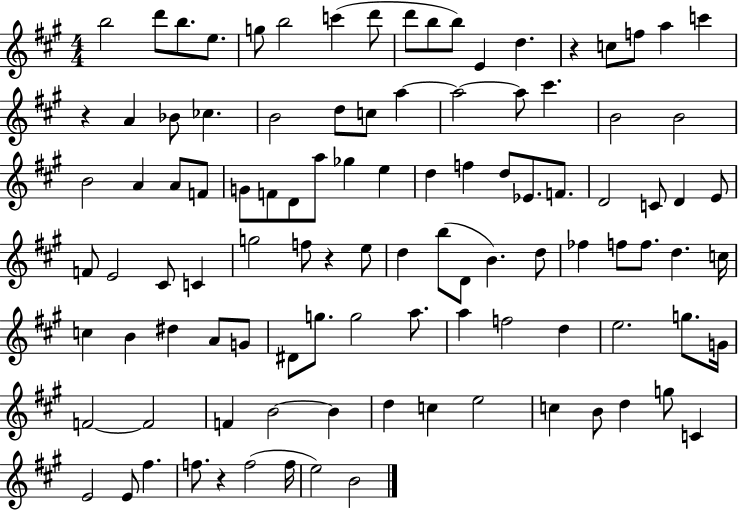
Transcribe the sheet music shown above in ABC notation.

X:1
T:
M:4/4
L:1/8
K:A
b4 d' b3/2 e3/2 | =g b4 (=c'2 d' | d' b b) E2 d3 | z2 =c =f a2 =c'2 |
z2 A2 _B _c3 | B4 d =c a2- | a4- a c'3 | B4 B4 |
B4 A2 A =F | =G =F D a _g2 e2 | d2 =f2 d _E3/2 =F3/2 | D4 =C D2 E |
=F E4 C =C2 | =g4 =f z2 e | d2 (b D B3) d | _f2 =f =f3/2 d3 =c/2 |
=c2 B2 ^d2 A =G | ^D =g3/2 =g4 a3/2 | a2 =f4 d2 | e6 =g3/2 =G/2 |
=F4- =F4 | =F2 B4- B2 | d2 =c2 e4 | =c2 B d2 =g =C2 |
E4 E f3 | =f3/2 z2 (=f4 =f/2 | e4) B4 |]